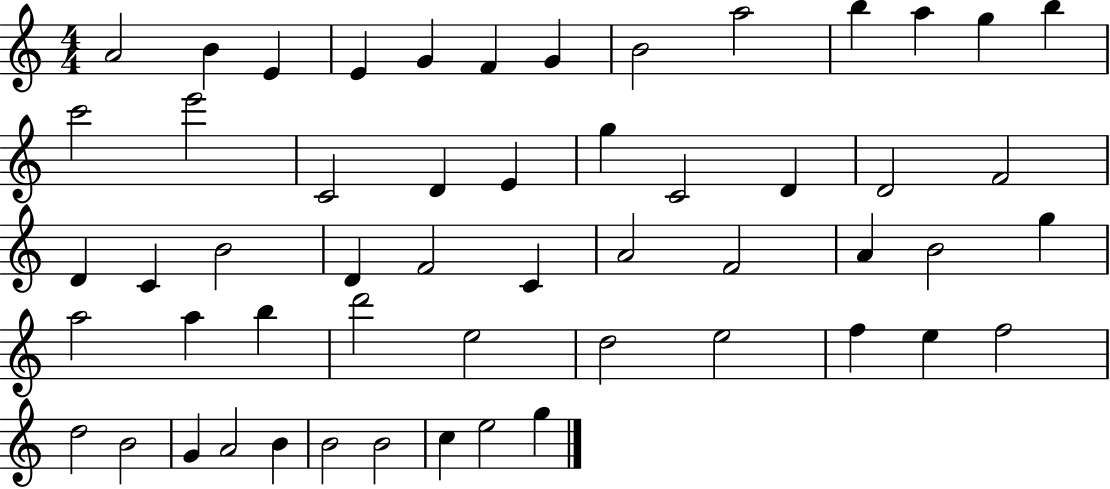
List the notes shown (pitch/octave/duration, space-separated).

A4/h B4/q E4/q E4/q G4/q F4/q G4/q B4/h A5/h B5/q A5/q G5/q B5/q C6/h E6/h C4/h D4/q E4/q G5/q C4/h D4/q D4/h F4/h D4/q C4/q B4/h D4/q F4/h C4/q A4/h F4/h A4/q B4/h G5/q A5/h A5/q B5/q D6/h E5/h D5/h E5/h F5/q E5/q F5/h D5/h B4/h G4/q A4/h B4/q B4/h B4/h C5/q E5/h G5/q